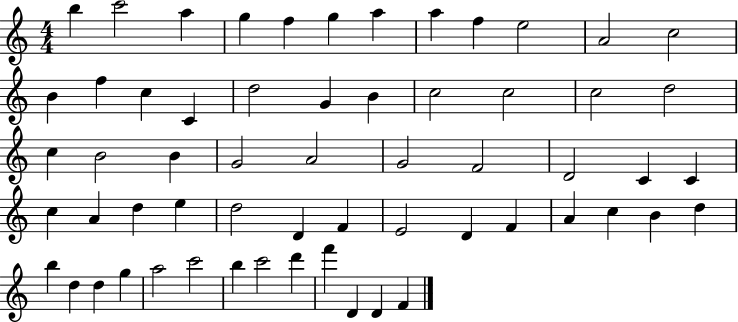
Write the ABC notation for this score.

X:1
T:
M:4/4
L:1/8
K:C
b2 c'4 a2 | g2 f2 g2 a2 | a2 f2 e4 | A4 c4 |
B2 f2 c2 C2 | d4 G2 B2 | c4 c4 | c4 d4 |
c2 B4 B2 | G4 A4 | G4 F4 | D4 C2 C2 |
c2 A2 d2 e2 | d4 D2 F2 | E4 D2 F2 | A2 c2 B2 d2 |
b2 d2 d2 g2 | a4 c'4 | b2 c'4 d'2 | f'2 D2 D2 F2 |]